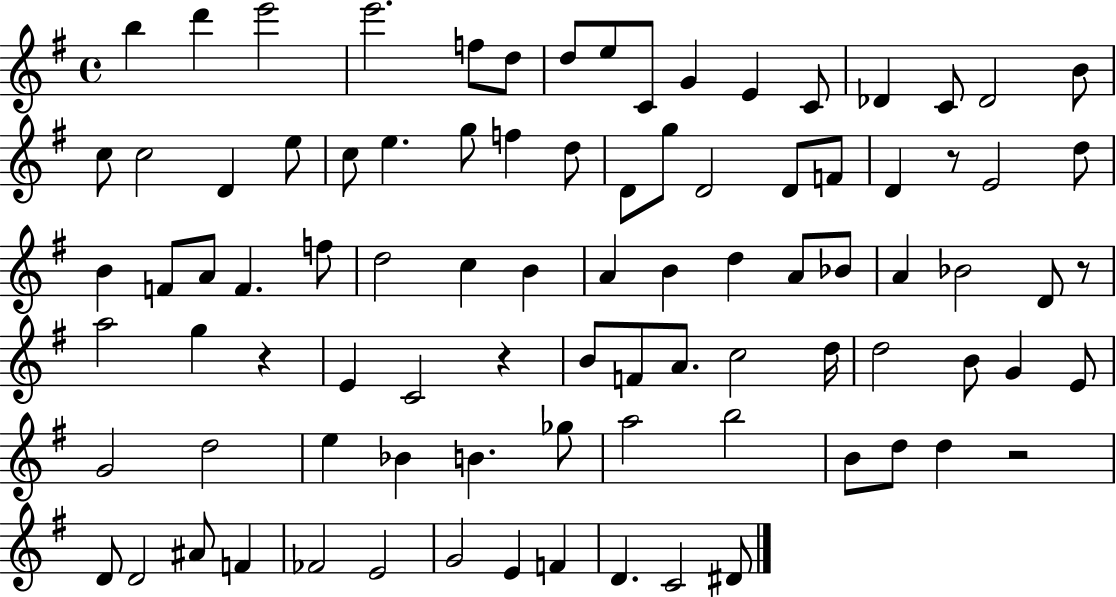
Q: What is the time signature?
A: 4/4